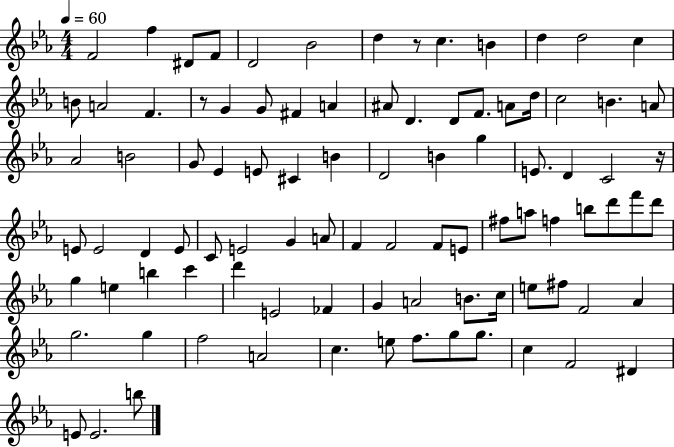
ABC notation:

X:1
T:
M:4/4
L:1/8
Q:1/4=60
K:Eb
F4 f2 ^D F | D4 B4 | d2 z c3 =B2 | d2 d4 c2 |
=B =A4 F3 | z G2 G ^F2 =A2 | ^A D3 D F3/2 =A d/2 | c4 =B3 =A |
A4 =B4 | G E2 =E ^C2 =B2 | D4 =B2 g2 | =E3/2 D2 C4 z/2 |
=E =E4 D2 =E | C =E4 G2 =A | F2 F4 F =E | ^f =a =f2 =b d' =f' d' |
g2 =e2 =b2 c'2 | d'2 =E4 _F2 | G2 =A4 =B3/2 c/2 | =e ^f =F4 A2 |
g6 g2 | f4 =A4 | c3 =e f3/2 g g3/2 | c2 F4 ^D2 |
=E =E6 =b |]